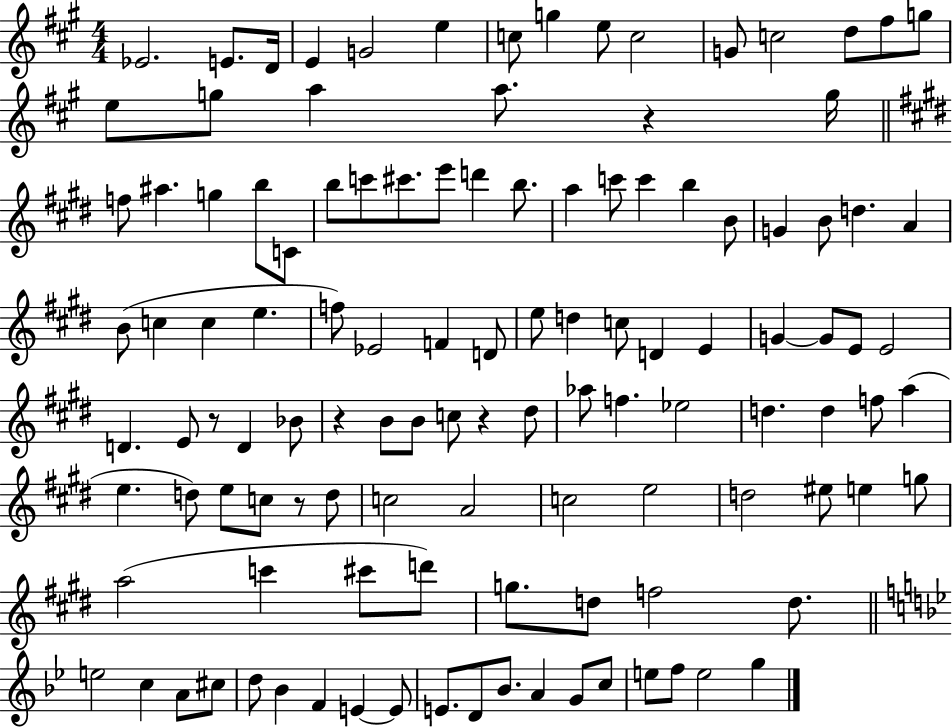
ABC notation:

X:1
T:
M:4/4
L:1/8
K:A
_E6 =E3/2 D/2 | E2 =G4 e2 | =c =g2 e =c4 | =G =c4 d f =g |
e =g a2 a3/2 z2 =g/2 ||
K:E
=f ^a3 =g2 b =C | b =c' ^c'3/2 e' =d'2 b3/2 | a2 =c' =c'2 b2 B | =G2 B =d3 A2 |
(B =c2 =c2 e3 | =f) _E4 =F2 =D | e =d2 =c =D2 E2 | =G2- =G E E4 |
=D3 E z =D2 _B | z2 B B =c z2 d | _a =f3 _e4 | =d3 =d2 =f (a2 |
e3 =d) e =c z =d | =c4 A4 | =c4 e4 | =d4 ^e =e2 =g |
(a4 =c'2 ^c' =d') | =g3/2 =d =f4 =d3/2 ||
K:Bb
=e4 c2 A ^c | d B2 F2 =E2- =E | =E3/2 D B3/2 A2 G c | =e f =e4 g2 |]